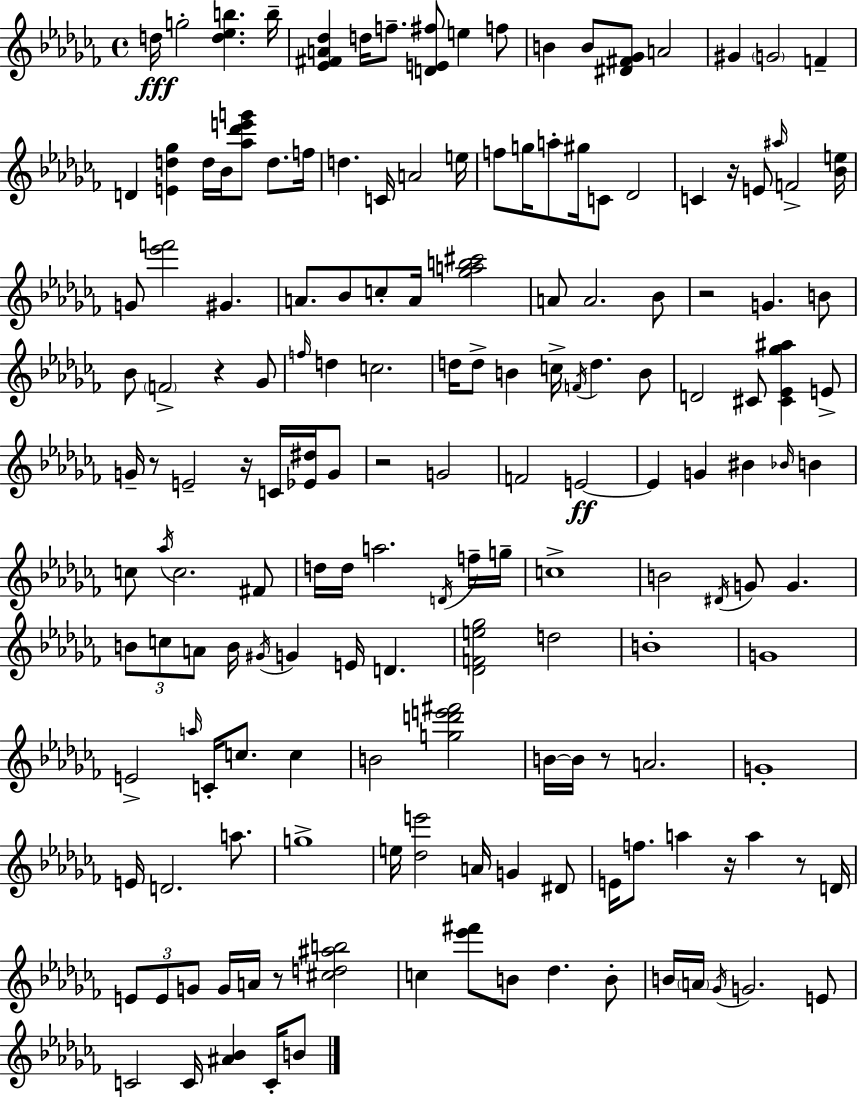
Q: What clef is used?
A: treble